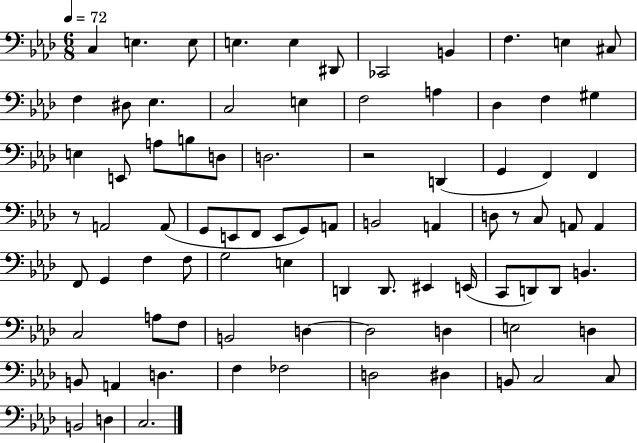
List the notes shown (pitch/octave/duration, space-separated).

C3/q E3/q. E3/e E3/q. E3/q D#2/e Cb2/h B2/q F3/q. E3/q C#3/e F3/q D#3/e Eb3/q. C3/h E3/q F3/h A3/q Db3/q F3/q G#3/q E3/q E2/e A3/e B3/e D3/e D3/h. R/h D2/q G2/q F2/q F2/q R/e A2/h A2/e G2/e E2/e F2/e E2/e G2/e A2/e B2/h A2/q D3/e R/e C3/e A2/e A2/q F2/e G2/q F3/q F3/e G3/h E3/q D2/q D2/e. E#2/q E2/s C2/e D2/e D2/e B2/q. C3/h A3/e F3/e B2/h D3/q D3/h D3/q E3/h D3/q B2/e A2/q D3/q. F3/q Fb3/h D3/h D#3/q B2/e C3/h C3/e B2/h D3/q C3/h.